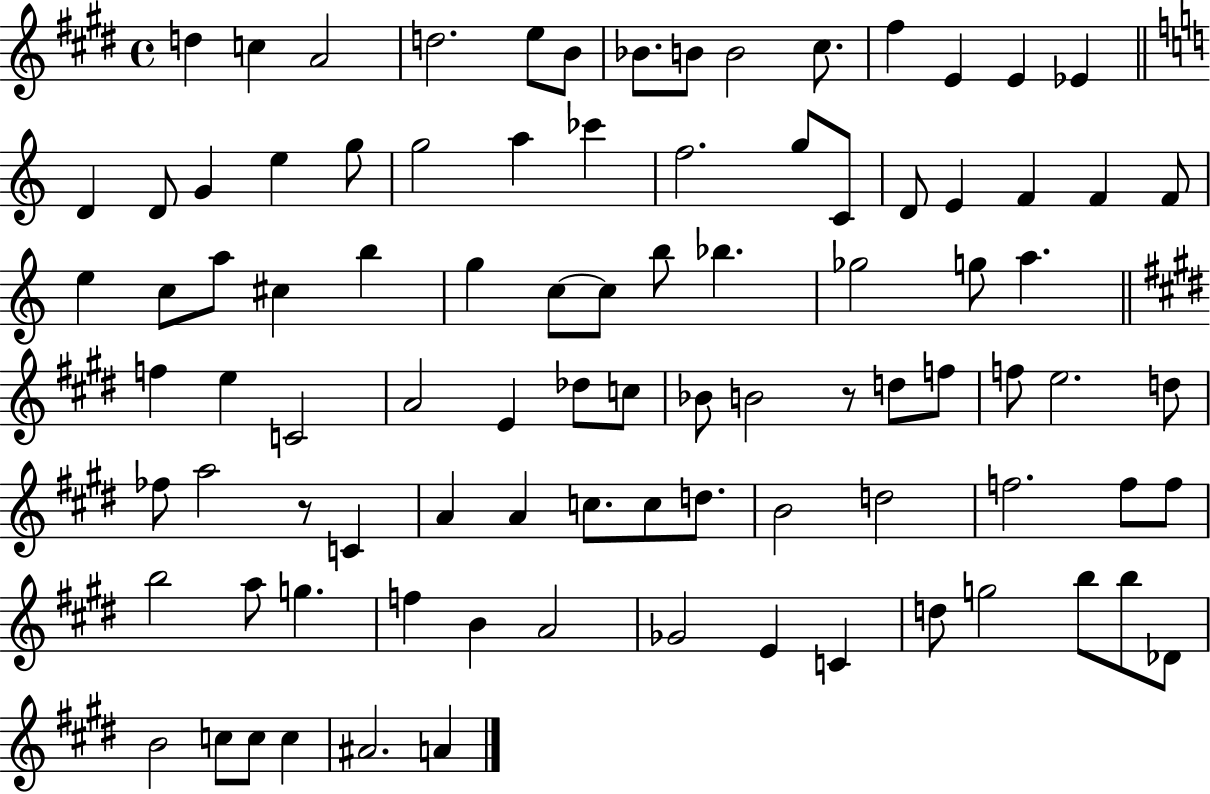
{
  \clef treble
  \time 4/4
  \defaultTimeSignature
  \key e \major
  d''4 c''4 a'2 | d''2. e''8 b'8 | bes'8. b'8 b'2 cis''8. | fis''4 e'4 e'4 ees'4 | \break \bar "||" \break \key a \minor d'4 d'8 g'4 e''4 g''8 | g''2 a''4 ces'''4 | f''2. g''8 c'8 | d'8 e'4 f'4 f'4 f'8 | \break e''4 c''8 a''8 cis''4 b''4 | g''4 c''8~ c''8 b''8 bes''4. | ges''2 g''8 a''4. | \bar "||" \break \key e \major f''4 e''4 c'2 | a'2 e'4 des''8 c''8 | bes'8 b'2 r8 d''8 f''8 | f''8 e''2. d''8 | \break fes''8 a''2 r8 c'4 | a'4 a'4 c''8. c''8 d''8. | b'2 d''2 | f''2. f''8 f''8 | \break b''2 a''8 g''4. | f''4 b'4 a'2 | ges'2 e'4 c'4 | d''8 g''2 b''8 b''8 des'8 | \break b'2 c''8 c''8 c''4 | ais'2. a'4 | \bar "|."
}